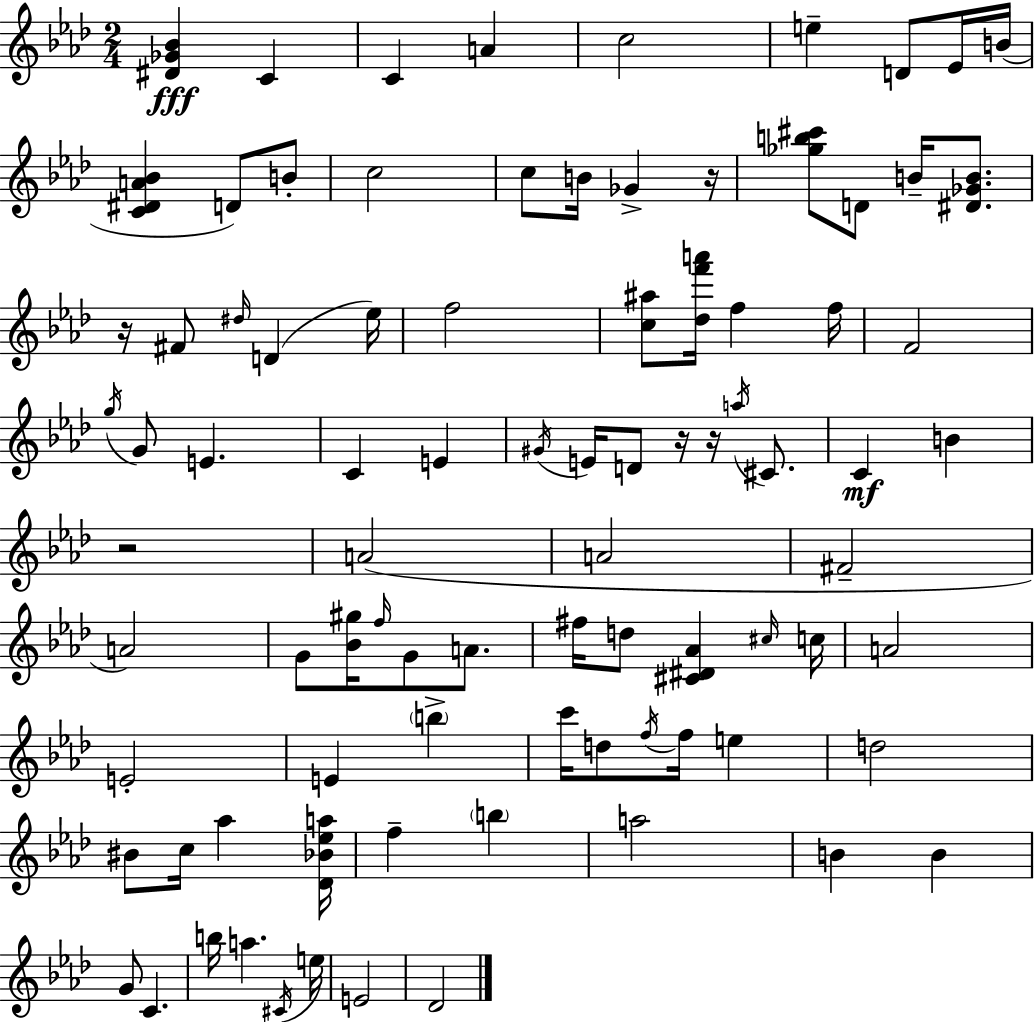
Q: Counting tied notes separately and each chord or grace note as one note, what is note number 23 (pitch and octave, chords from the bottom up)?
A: D4